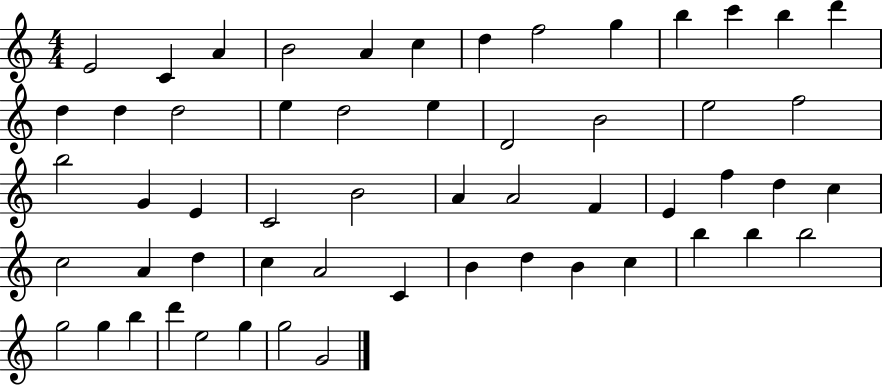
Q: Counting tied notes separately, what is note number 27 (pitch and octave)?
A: C4